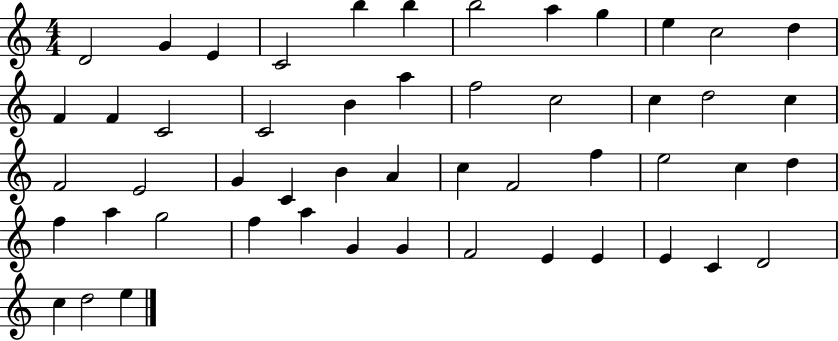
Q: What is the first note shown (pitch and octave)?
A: D4